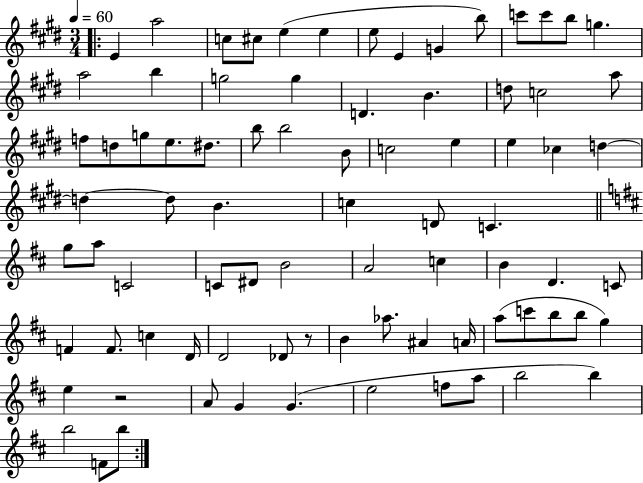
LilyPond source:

{
  \clef treble
  \numericTimeSignature
  \time 3/4
  \key e \major
  \tempo 4 = 60
  \repeat volta 2 { \bar ".|:" e'4 a''2 | c''8 cis''8 e''4( e''4 | e''8 e'4 g'4 b''8) | c'''8 c'''8 b''8 g''4. | \break a''2 b''4 | g''2 g''4 | d'4. b'4. | d''8 c''2 a''8 | \break f''8 d''8 g''8 e''8. dis''8. | b''8 b''2 b'8 | c''2 e''4 | e''4 ces''4 d''4~ | \break d''4~ d''8 b'4. | c''4 d'8 c'4. | \bar "||" \break \key d \major g''8 a''8 c'2 | c'8 dis'8 b'2 | a'2 c''4 | b'4 d'4. c'8 | \break f'4 f'8. c''4 d'16 | d'2 des'8 r8 | b'4 aes''8. ais'4 a'16 | a''8( c'''8 b''8 b''8 g''4) | \break e''4 r2 | a'8 g'4 g'4.( | e''2 f''8 a''8 | b''2 b''4) | \break b''2 f'8 b''8 | }
}